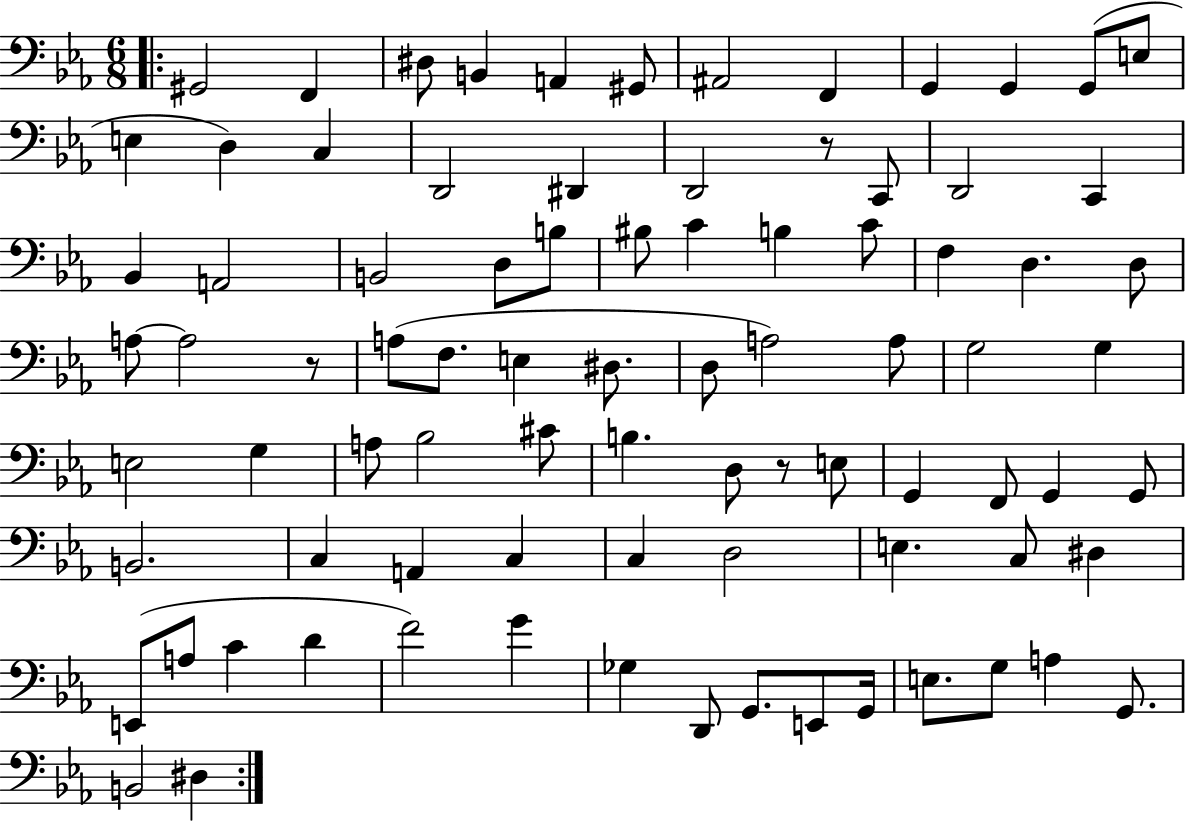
G#2/h F2/q D#3/e B2/q A2/q G#2/e A#2/h F2/q G2/q G2/q G2/e E3/e E3/q D3/q C3/q D2/h D#2/q D2/h R/e C2/e D2/h C2/q Bb2/q A2/h B2/h D3/e B3/e B#3/e C4/q B3/q C4/e F3/q D3/q. D3/e A3/e A3/h R/e A3/e F3/e. E3/q D#3/e. D3/e A3/h A3/e G3/h G3/q E3/h G3/q A3/e Bb3/h C#4/e B3/q. D3/e R/e E3/e G2/q F2/e G2/q G2/e B2/h. C3/q A2/q C3/q C3/q D3/h E3/q. C3/e D#3/q E2/e A3/e C4/q D4/q F4/h G4/q Gb3/q D2/e G2/e. E2/e G2/s E3/e. G3/e A3/q G2/e. B2/h D#3/q